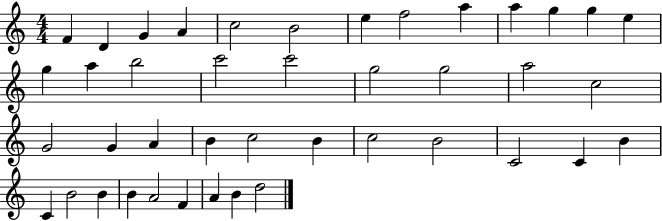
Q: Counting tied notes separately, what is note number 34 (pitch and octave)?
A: C4